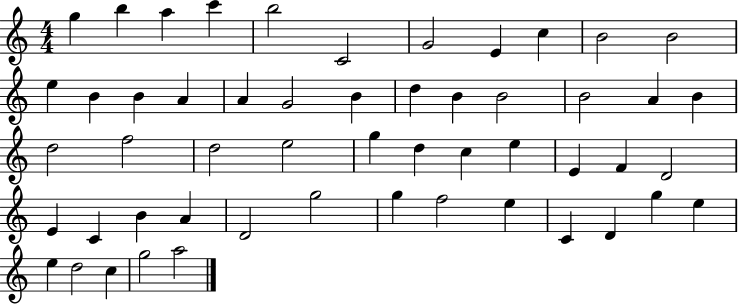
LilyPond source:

{
  \clef treble
  \numericTimeSignature
  \time 4/4
  \key c \major
  g''4 b''4 a''4 c'''4 | b''2 c'2 | g'2 e'4 c''4 | b'2 b'2 | \break e''4 b'4 b'4 a'4 | a'4 g'2 b'4 | d''4 b'4 b'2 | b'2 a'4 b'4 | \break d''2 f''2 | d''2 e''2 | g''4 d''4 c''4 e''4 | e'4 f'4 d'2 | \break e'4 c'4 b'4 a'4 | d'2 g''2 | g''4 f''2 e''4 | c'4 d'4 g''4 e''4 | \break e''4 d''2 c''4 | g''2 a''2 | \bar "|."
}